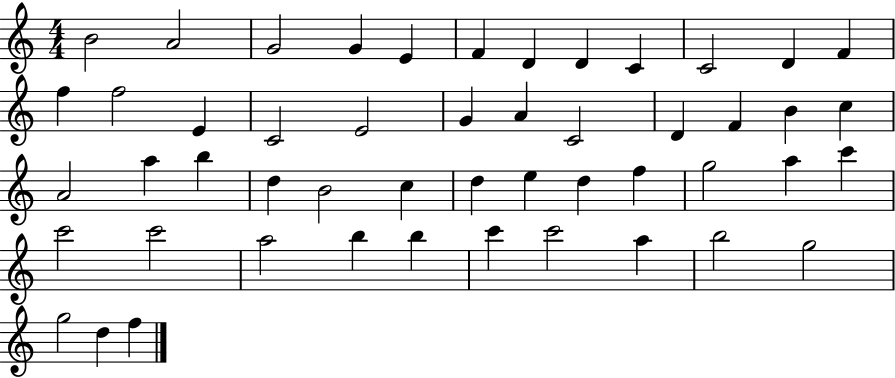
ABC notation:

X:1
T:
M:4/4
L:1/8
K:C
B4 A4 | G4 G2 E2 | F2 D2 D2 C2 | C4 D2 F2 |
f2 f4 E2 | C4 E4 | G2 A2 C4 | D2 F2 B2 c2 |
A4 a2 b2 | d2 B4 c2 | d2 e2 d2 f2 | g4 a2 c'2 |
c'4 c'4 | a4 b2 b2 | c'2 c'4 a2 | b4 g4 |
g4 d2 f2 |]